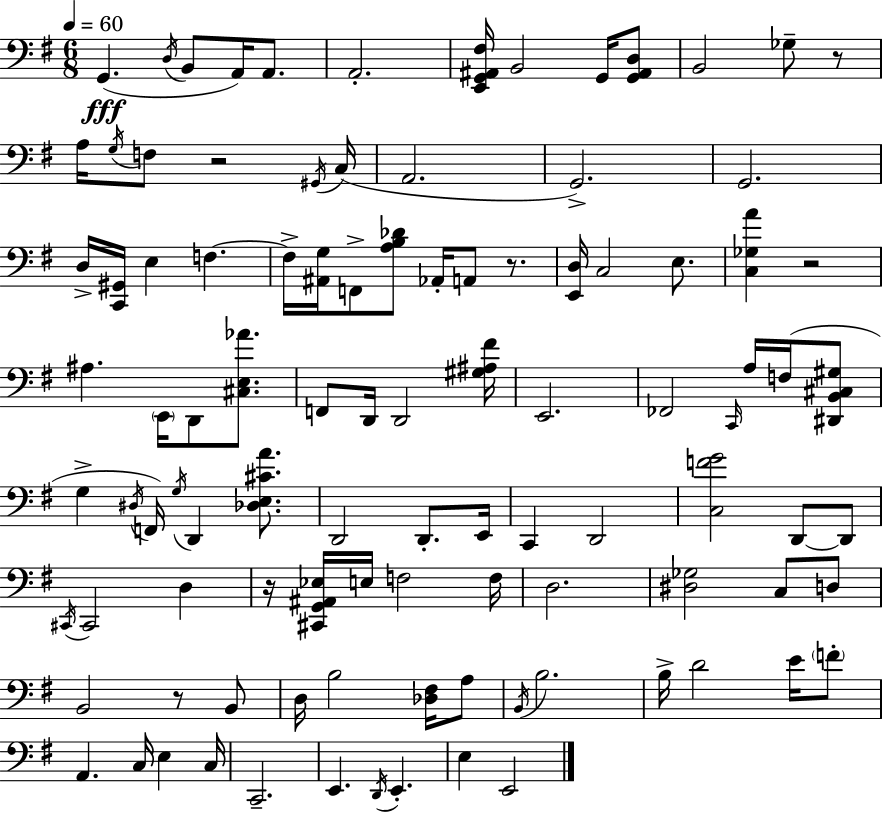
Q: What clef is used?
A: bass